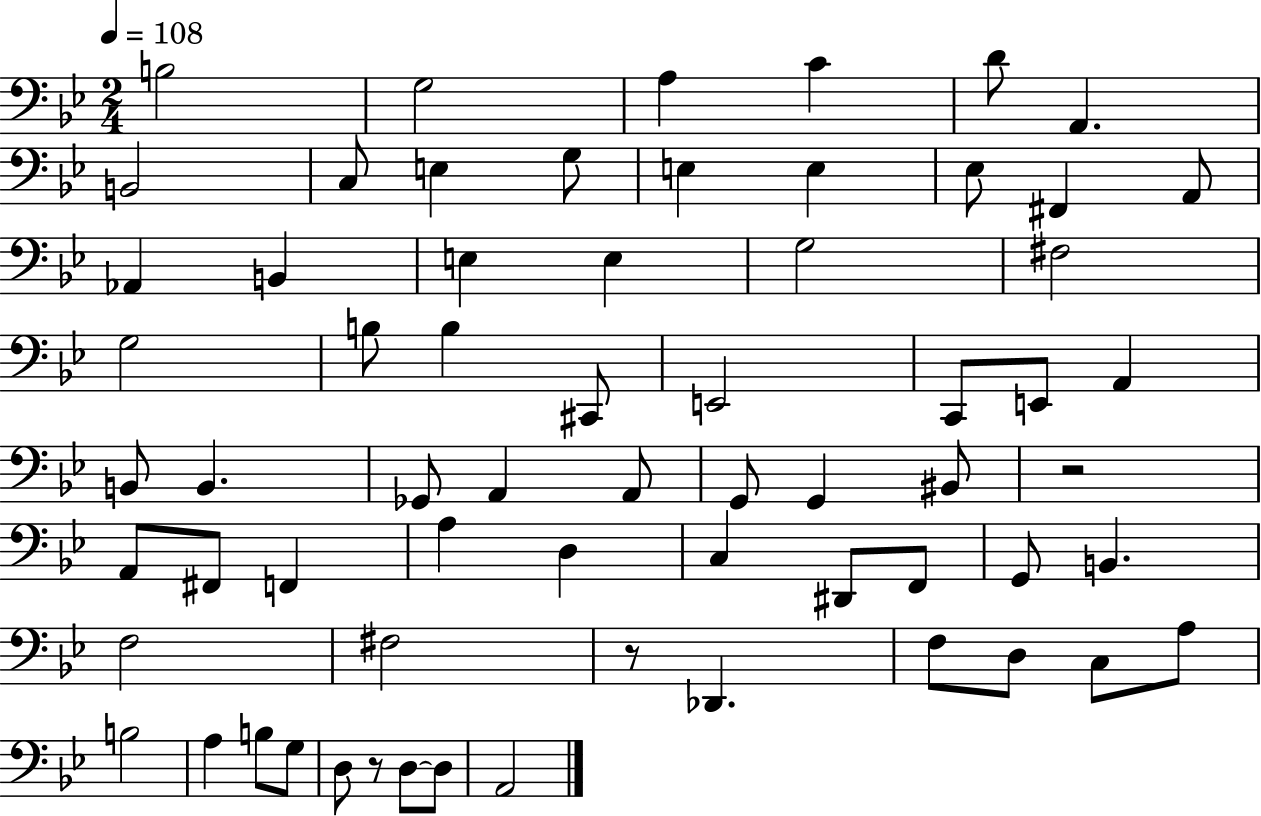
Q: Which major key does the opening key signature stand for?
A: Bb major